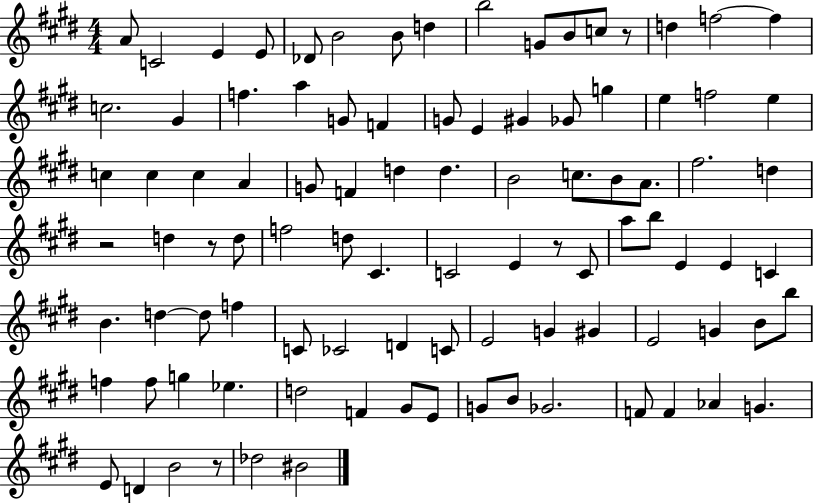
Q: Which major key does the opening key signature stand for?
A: E major